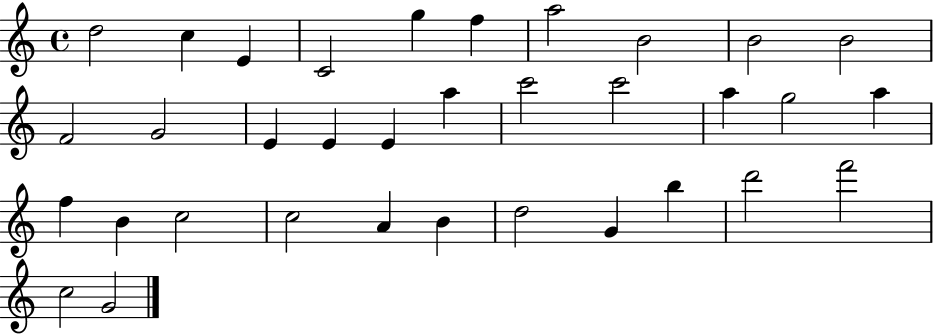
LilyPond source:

{
  \clef treble
  \time 4/4
  \defaultTimeSignature
  \key c \major
  d''2 c''4 e'4 | c'2 g''4 f''4 | a''2 b'2 | b'2 b'2 | \break f'2 g'2 | e'4 e'4 e'4 a''4 | c'''2 c'''2 | a''4 g''2 a''4 | \break f''4 b'4 c''2 | c''2 a'4 b'4 | d''2 g'4 b''4 | d'''2 f'''2 | \break c''2 g'2 | \bar "|."
}